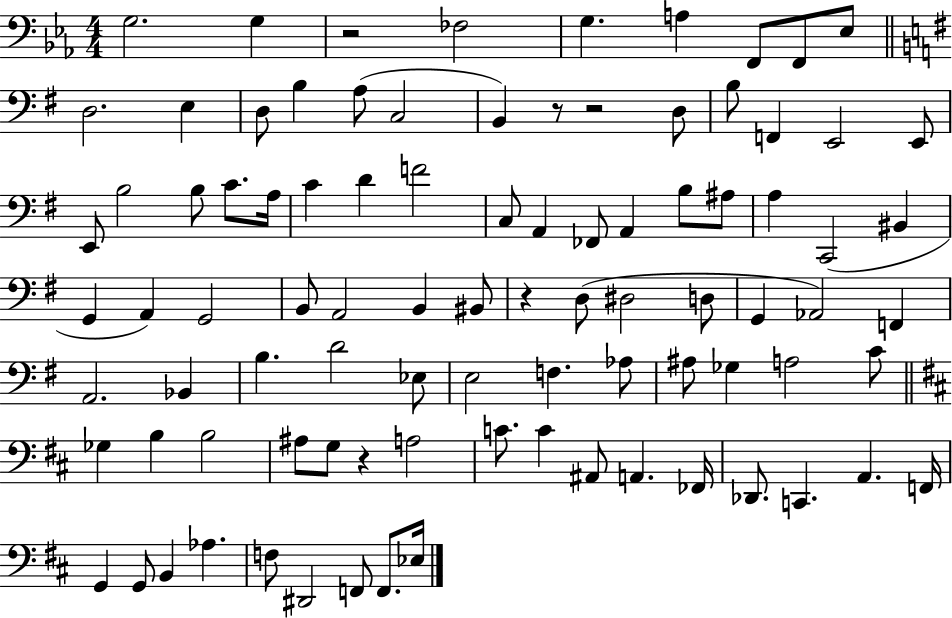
{
  \clef bass
  \numericTimeSignature
  \time 4/4
  \key ees \major
  g2. g4 | r2 fes2 | g4. a4 f,8 f,8 ees8 | \bar "||" \break \key e \minor d2. e4 | d8 b4 a8( c2 | b,4) r8 r2 d8 | b8 f,4 e,2 e,8 | \break e,8 b2 b8 c'8. a16 | c'4 d'4 f'2 | c8 a,4 fes,8 a,4 b8 ais8 | a4 c,2( bis,4 | \break g,4 a,4) g,2 | b,8 a,2 b,4 bis,8 | r4 d8( dis2 d8 | g,4 aes,2) f,4 | \break a,2. bes,4 | b4. d'2 ees8 | e2 f4. aes8 | ais8 ges4 a2 c'8 | \break \bar "||" \break \key b \minor ges4 b4 b2 | ais8 g8 r4 a2 | c'8. c'4 ais,8 a,4. fes,16 | des,8. c,4. a,4. f,16 | \break g,4 g,8 b,4 aes4. | f8 dis,2 f,8 f,8. ees16 | \bar "|."
}